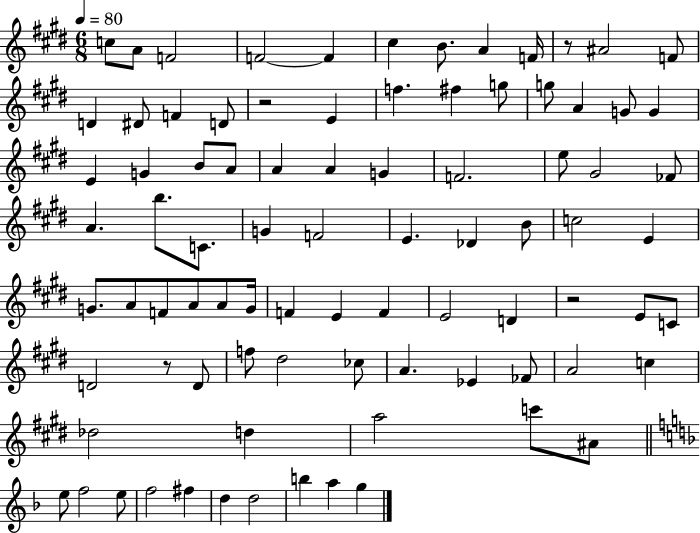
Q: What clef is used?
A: treble